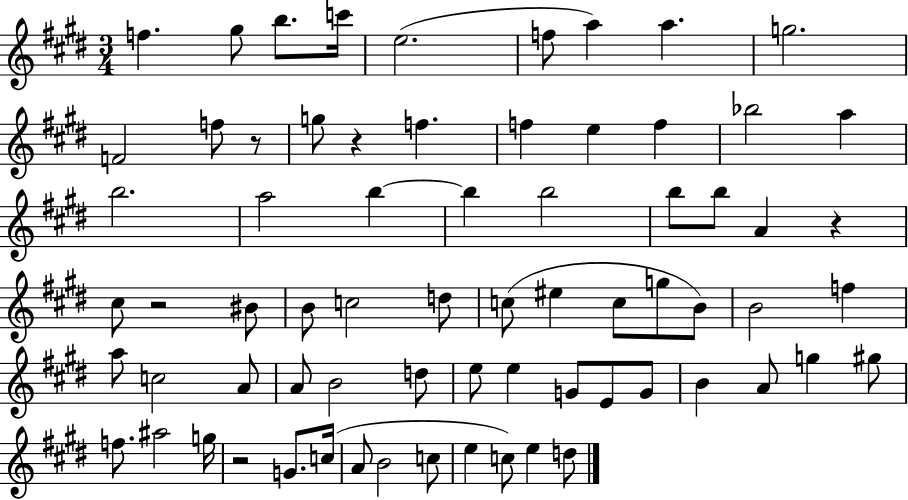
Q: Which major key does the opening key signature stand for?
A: E major